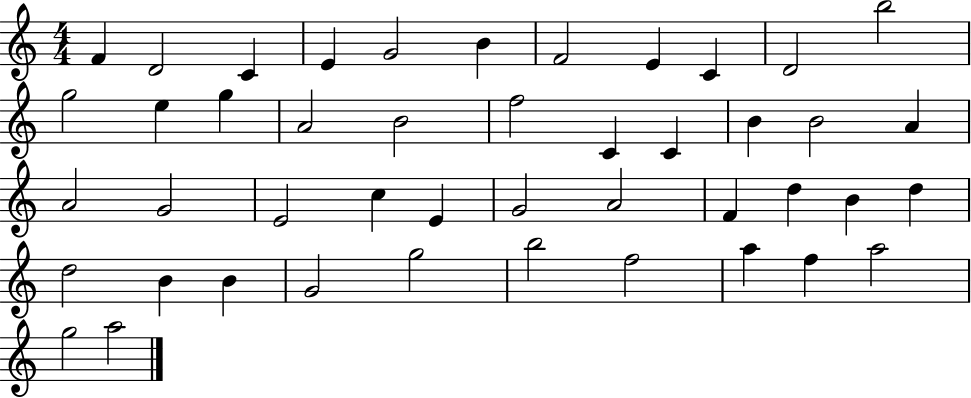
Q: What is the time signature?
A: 4/4